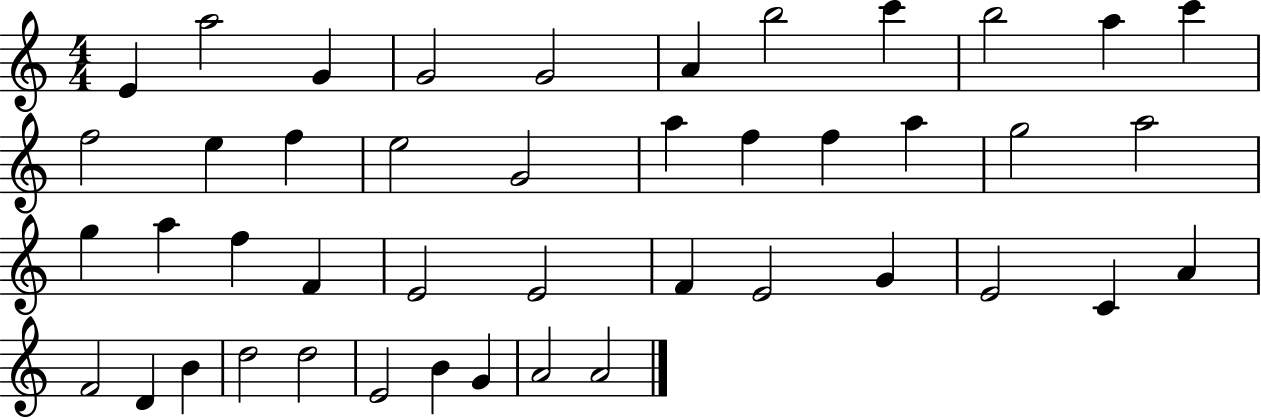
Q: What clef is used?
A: treble